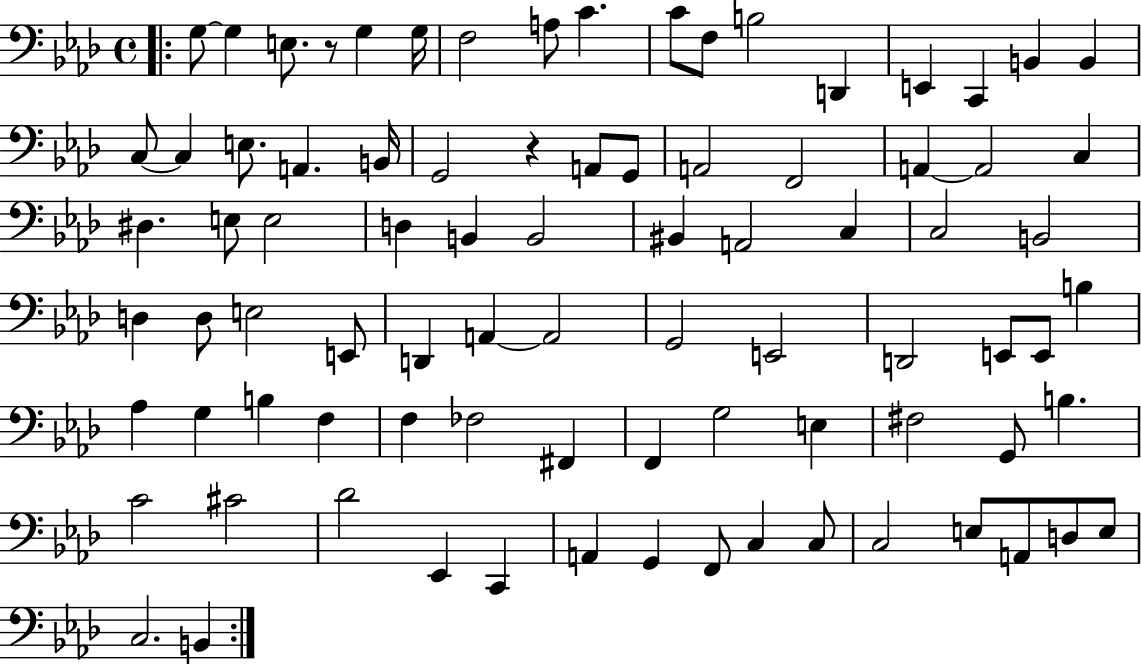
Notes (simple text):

G3/e G3/q E3/e. R/e G3/q G3/s F3/h A3/e C4/q. C4/e F3/e B3/h D2/q E2/q C2/q B2/q B2/q C3/e C3/q E3/e. A2/q. B2/s G2/h R/q A2/e G2/e A2/h F2/h A2/q A2/h C3/q D#3/q. E3/e E3/h D3/q B2/q B2/h B#2/q A2/h C3/q C3/h B2/h D3/q D3/e E3/h E2/e D2/q A2/q A2/h G2/h E2/h D2/h E2/e E2/e B3/q Ab3/q G3/q B3/q F3/q F3/q Fb3/h F#2/q F2/q G3/h E3/q F#3/h G2/e B3/q. C4/h C#4/h Db4/h Eb2/q C2/q A2/q G2/q F2/e C3/q C3/e C3/h E3/e A2/e D3/e E3/e C3/h. B2/q